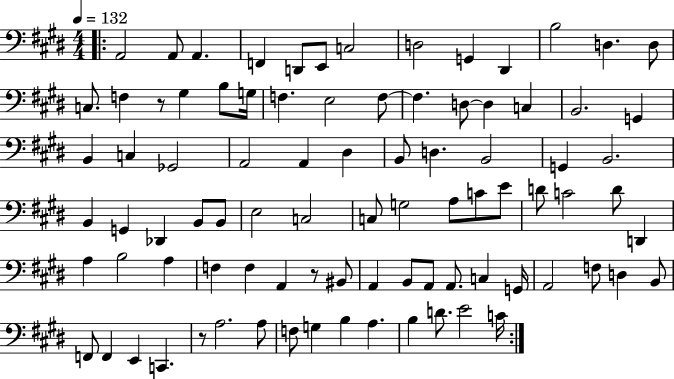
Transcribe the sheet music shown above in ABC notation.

X:1
T:
M:4/4
L:1/8
Q:1/4=132
K:E clef=bass
|: A,,4 A,, A,,3 | =F,,2 =D,, E,, =C,4 | =D,4 =G,,2 ^D,,2 | B,4 =D,3 =D, |
=C,3/2 =F,2 z G,2 B, =G,/2 | =F,3 E,4 =F,- | =F,3 =D,- =D,2 =C,2 | B,,6 =G,,2 |
B,,2 =C,2 _G,,4 | A,,4 A,,2 D,2 | B,, =D,3 B,,4 | =G,,2 B,,6 |
B,,2 =G,,2 _D,,2 B,, B,, | E,4 =C,4 | =C, =G,4 A, =C E | =D =C4 =D =D,,2 |
A,2 B,4 A,2 | =F,2 =F,2 A,,2 z ^B,, | A,,2 B,, A,, A,,3/2 =C,2 =G,,/2 | A,,4 =F, =D,2 B,, |
=F,, =F,,2 E,,2 =C,,3 | z A,6 A, | =F, =G,2 B,2 A,3 | B,2 =D3/2 E4 =C/2 :|